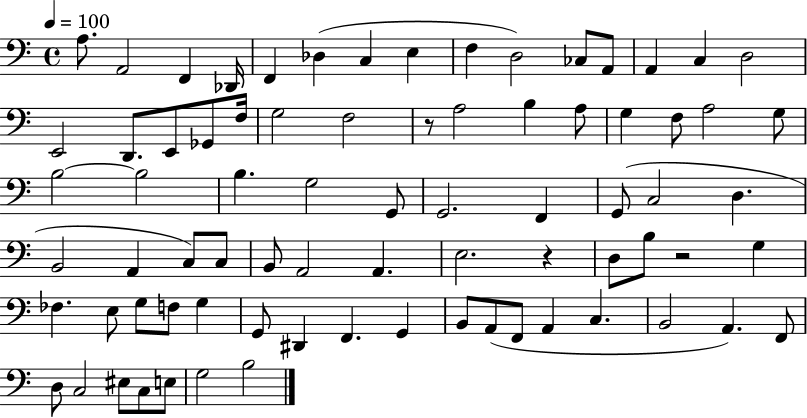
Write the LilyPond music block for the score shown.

{
  \clef bass
  \time 4/4
  \defaultTimeSignature
  \key c \major
  \tempo 4 = 100
  a8. a,2 f,4 des,16 | f,4 des4( c4 e4 | f4 d2) ces8 a,8 | a,4 c4 d2 | \break e,2 d,8. e,8 ges,8 f16 | g2 f2 | r8 a2 b4 a8 | g4 f8 a2 g8 | \break b2~ b2 | b4. g2 g,8 | g,2. f,4 | g,8( c2 d4. | \break b,2 a,4 c8) c8 | b,8 a,2 a,4. | e2. r4 | d8 b8 r2 g4 | \break fes4. e8 g8 f8 g4 | g,8 dis,4 f,4. g,4 | b,8 a,8( f,8 a,4 c4. | b,2 a,4.) f,8 | \break d8 c2 eis8 c8 e8 | g2 b2 | \bar "|."
}